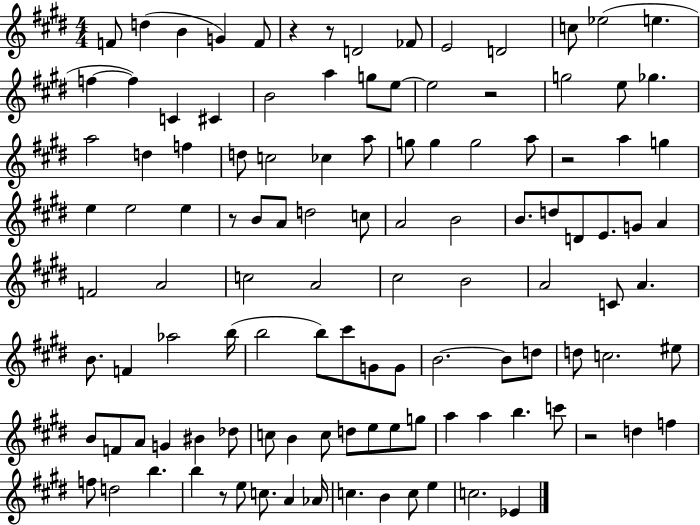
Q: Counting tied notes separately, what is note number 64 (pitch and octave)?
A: Ab5